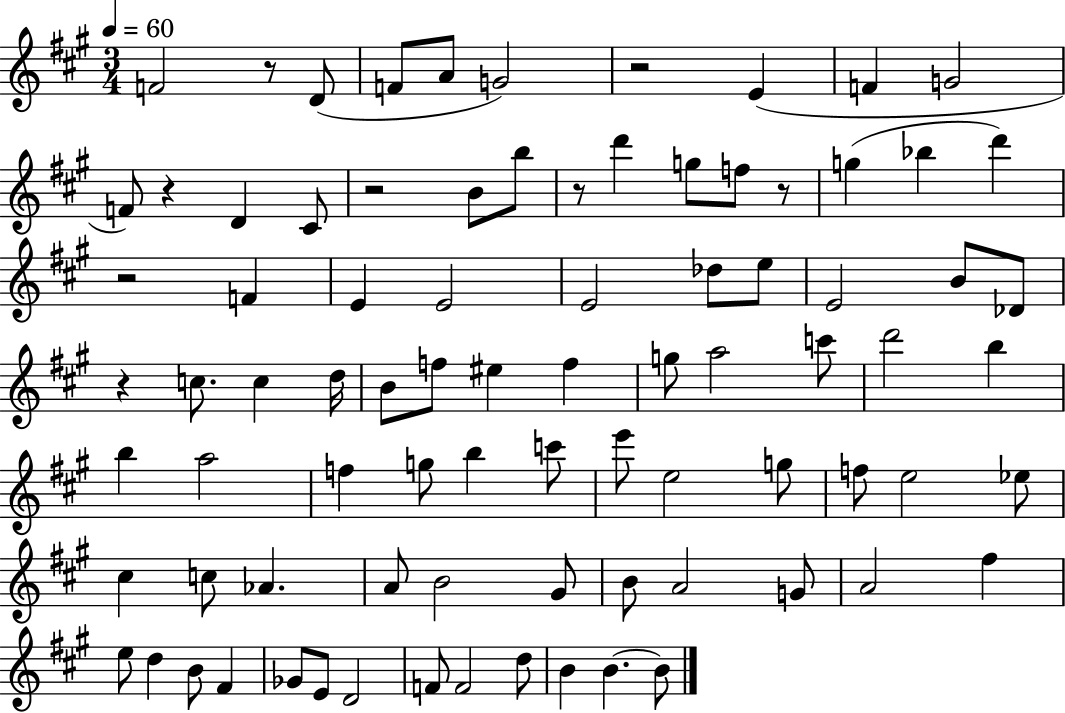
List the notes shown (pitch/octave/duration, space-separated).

F4/h R/e D4/e F4/e A4/e G4/h R/h E4/q F4/q G4/h F4/e R/q D4/q C#4/e R/h B4/e B5/e R/e D6/q G5/e F5/e R/e G5/q Bb5/q D6/q R/h F4/q E4/q E4/h E4/h Db5/e E5/e E4/h B4/e Db4/e R/q C5/e. C5/q D5/s B4/e F5/e E#5/q F5/q G5/e A5/h C6/e D6/h B5/q B5/q A5/h F5/q G5/e B5/q C6/e E6/e E5/h G5/e F5/e E5/h Eb5/e C#5/q C5/e Ab4/q. A4/e B4/h G#4/e B4/e A4/h G4/e A4/h F#5/q E5/e D5/q B4/e F#4/q Gb4/e E4/e D4/h F4/e F4/h D5/e B4/q B4/q. B4/e